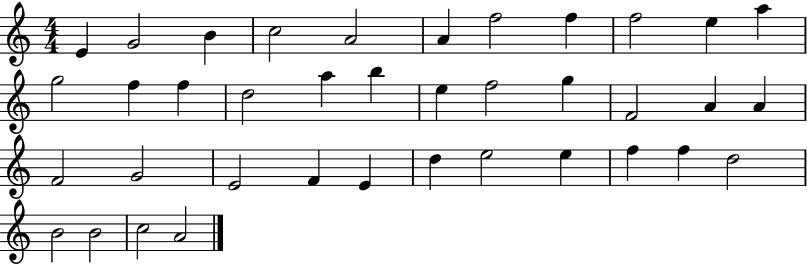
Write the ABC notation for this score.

X:1
T:
M:4/4
L:1/8
K:C
E2 G4 B2 | c4 A4 | A2 f4 f2 | f4 e2 a2 |
g4 f2 f2 | d4 a2 b2 | e2 f4 g2 | F4 A2 A2 |
F4 G4 | E4 F2 E2 | d2 e4 e2 | f2 f2 d4 |
B4 B4 | c4 A4 |]